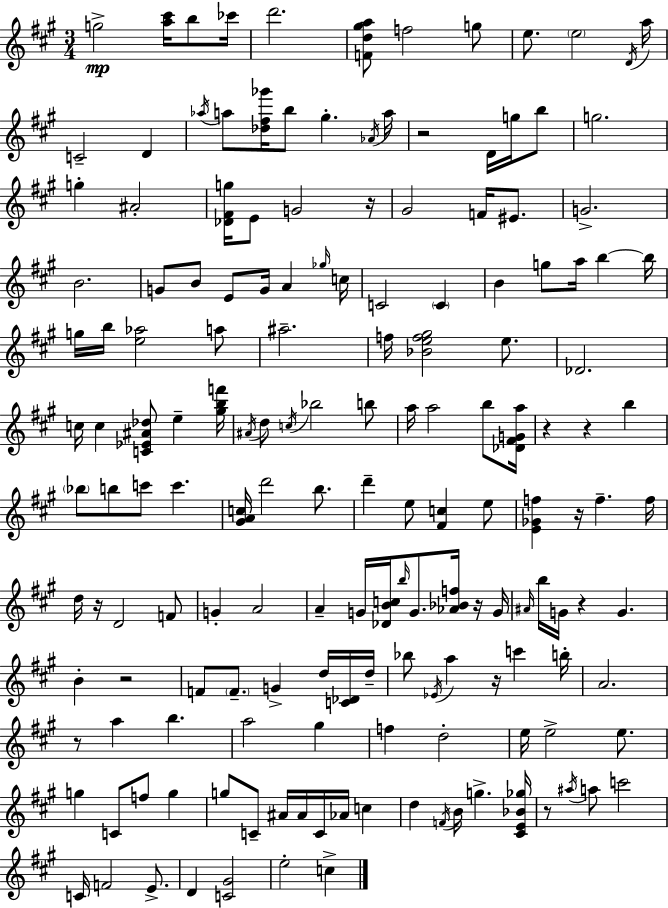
{
  \clef treble
  \numericTimeSignature
  \time 3/4
  \key a \major
  g''2->\mp <a'' cis'''>16 b''8 ces'''16 | d'''2. | <f' d'' gis'' a''>8 f''2 g''8 | e''8. \parenthesize e''2 \acciaccatura { d'16 } a''16 | \break c'2-- d'4 | \acciaccatura { aes''16 } a''8 <des'' fis'' ges'''>16 b''8 gis''4.-. \acciaccatura { aes'16 } a''16 | r2 d'16 g''16 b''8 | g''2. | \break g''4-. ais'2-. | <des' fis' g''>16 e'8 g'2 r16 | gis'2 f'16 eis'8. | g'2.-> | \break b'2. | g'8 b'8 e'8 g'16 a'4 \grace { ges''16 } c''16 | c'2 \parenthesize c'4 | b'4 g''8 a''16 b''4~ b''16 | \break g''16 b''16 <e'' aes''>2 a''8 | ais''2.-- | f''16 <bes' e'' f'' gis''>2 e''8. | des'2. | \break c''16 c''4 <c' ees' ais' des''>8 e''4-- <gis'' b'' f'''>16 | \acciaccatura { ais'16 } d''8 \acciaccatura { c''16 } bes''2 b''8 | a''16 a''2 b''8 <des' fis' g' a''>16 | r4 r4 b''4 | \break \parenthesize bes''8 b''8 c'''8 c'''4. | <gis' a' c''>16 d'''2 b''8. | d'''4-- e''8 <fis' c''>4 e''8 | <e' ges' f''>4 r16 f''4.-- f''16 | \break d''16 r16 d'2 f'8 | g'4-. a'2 | a'4-- g'16 <des' b' c''>16 \grace { b''16 } g'8. <aes' bes' f''>16 r16 g'16 | \grace { ais'16 } b''16 g'16 r4 g'4. | \break b'4-. r2 | f'8 \parenthesize f'8.-- g'4-> d''16 <c' des'>16 d''16-- | bes''8 \acciaccatura { ees'16 } a''4 r16 c'''4 b''16-. | a'2. | \break r8 a''4 b''4. | a''2 gis''4 | f''4 d''2-. | e''16 e''2-> e''8. | \break g''4 c'8 f''8 g''4 | g''8 c'8-- ais'16 ais'16 c'16 aes'16 c''4 | d''4 \acciaccatura { f'16 } b'16 g''4.-> <cis' e' bes' ges''>16 | r8 \acciaccatura { ais''16 } a''8 c'''2 | \break c'16 f'2 e'8.-> | d'4 <c' gis'>2 | e''2-. c''4-> | \bar "|."
}